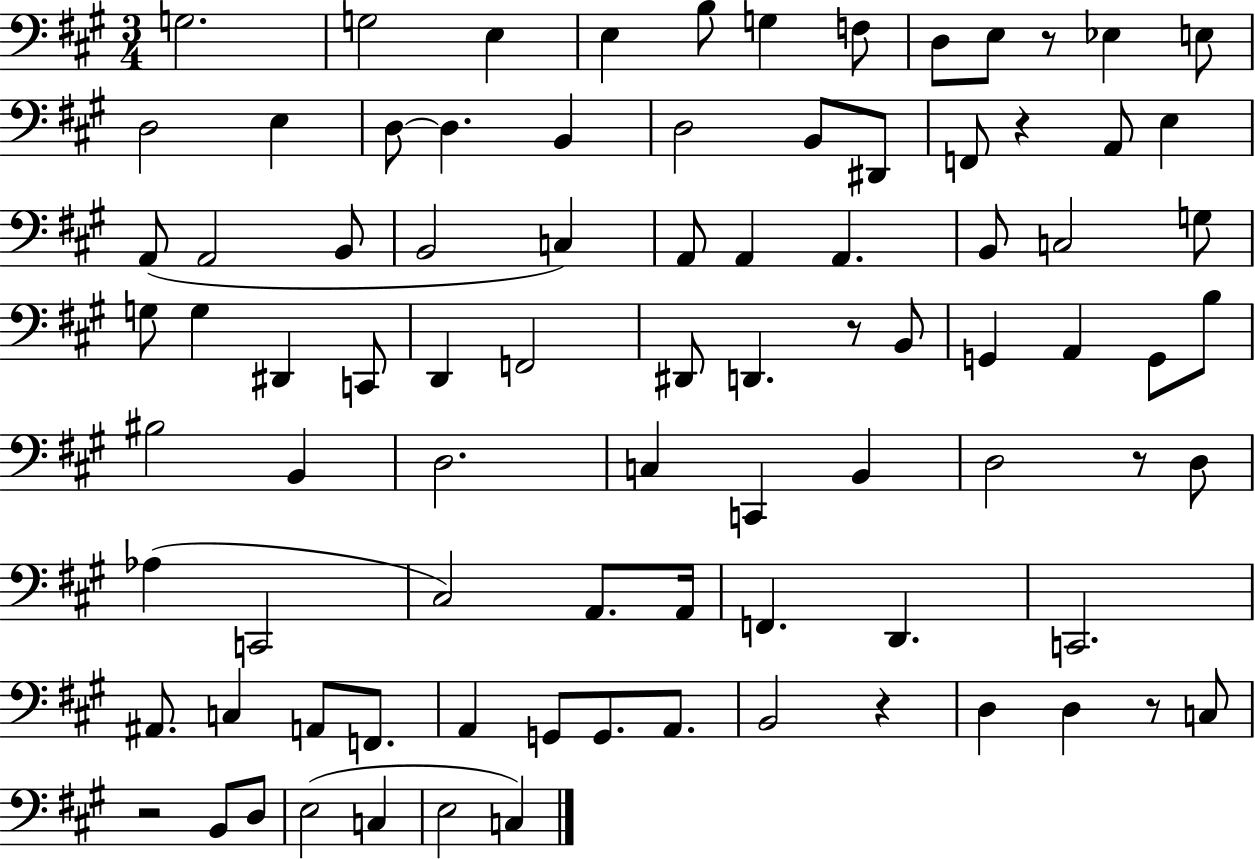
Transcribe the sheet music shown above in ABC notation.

X:1
T:
M:3/4
L:1/8
K:A clef=bass
=G,6 | =G,4 E,2 | E,2 B, =G,2 =F, | D, E, z _E,2 =E, |
D,4 E,2 | D,- D,3 B,,2 | D,4 B,, ^D,, | =F,, z2 A,, E,2 |
(A,, A,,4 B,, | B,,4 =C,2) | A,, A,,2 A,,3 | B,, =C,4 =G, |
=G, =G,2 ^D,,2 =C,, | D,,2 =F,,4 | ^D,, =D,,3 z B,, | =G,,2 A,,2 =G,, B, |
^B,4 =B,,2 | D,6 | =C,2 =C,,2 B,,2 | D,4 z D, |
(_A,2 =C,,4 | C,4) A,,3/2 A,,/2 | =F,,3 D,,3 | =C,,6 |
^A,,3/2 =C,2 =A,, =F,,3/2 | A,,2 =G,, =G,,3/2 A,,3/2 | B,,4 z2 | D,2 D,2 z =C, |
z4 B,, D, | (E,4 =C,2 | E,4 =C,2) |]